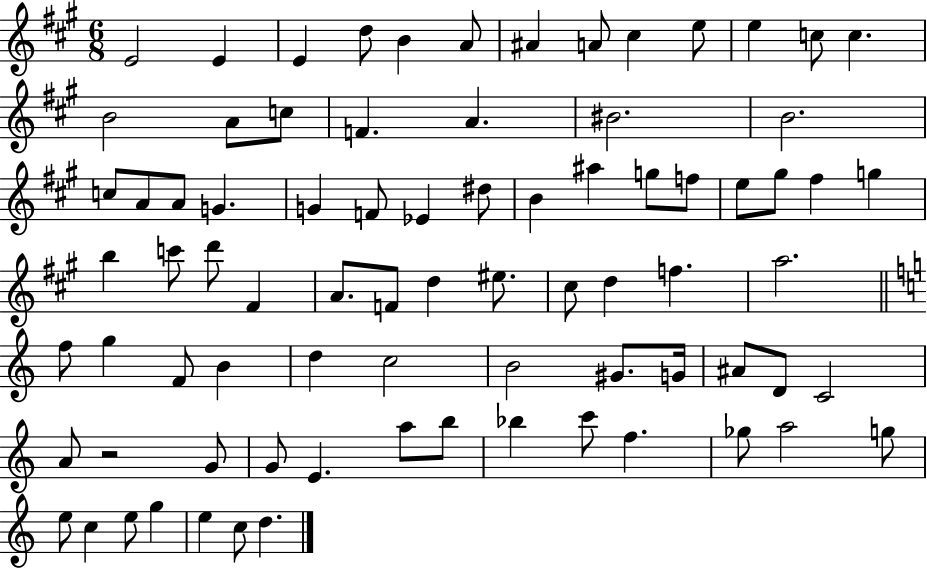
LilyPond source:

{
  \clef treble
  \numericTimeSignature
  \time 6/8
  \key a \major
  e'2 e'4 | e'4 d''8 b'4 a'8 | ais'4 a'8 cis''4 e''8 | e''4 c''8 c''4. | \break b'2 a'8 c''8 | f'4. a'4. | bis'2. | b'2. | \break c''8 a'8 a'8 g'4. | g'4 f'8 ees'4 dis''8 | b'4 ais''4 g''8 f''8 | e''8 gis''8 fis''4 g''4 | \break b''4 c'''8 d'''8 fis'4 | a'8. f'8 d''4 eis''8. | cis''8 d''4 f''4. | a''2. | \break \bar "||" \break \key c \major f''8 g''4 f'8 b'4 | d''4 c''2 | b'2 gis'8. g'16 | ais'8 d'8 c'2 | \break a'8 r2 g'8 | g'8 e'4. a''8 b''8 | bes''4 c'''8 f''4. | ges''8 a''2 g''8 | \break e''8 c''4 e''8 g''4 | e''4 c''8 d''4. | \bar "|."
}